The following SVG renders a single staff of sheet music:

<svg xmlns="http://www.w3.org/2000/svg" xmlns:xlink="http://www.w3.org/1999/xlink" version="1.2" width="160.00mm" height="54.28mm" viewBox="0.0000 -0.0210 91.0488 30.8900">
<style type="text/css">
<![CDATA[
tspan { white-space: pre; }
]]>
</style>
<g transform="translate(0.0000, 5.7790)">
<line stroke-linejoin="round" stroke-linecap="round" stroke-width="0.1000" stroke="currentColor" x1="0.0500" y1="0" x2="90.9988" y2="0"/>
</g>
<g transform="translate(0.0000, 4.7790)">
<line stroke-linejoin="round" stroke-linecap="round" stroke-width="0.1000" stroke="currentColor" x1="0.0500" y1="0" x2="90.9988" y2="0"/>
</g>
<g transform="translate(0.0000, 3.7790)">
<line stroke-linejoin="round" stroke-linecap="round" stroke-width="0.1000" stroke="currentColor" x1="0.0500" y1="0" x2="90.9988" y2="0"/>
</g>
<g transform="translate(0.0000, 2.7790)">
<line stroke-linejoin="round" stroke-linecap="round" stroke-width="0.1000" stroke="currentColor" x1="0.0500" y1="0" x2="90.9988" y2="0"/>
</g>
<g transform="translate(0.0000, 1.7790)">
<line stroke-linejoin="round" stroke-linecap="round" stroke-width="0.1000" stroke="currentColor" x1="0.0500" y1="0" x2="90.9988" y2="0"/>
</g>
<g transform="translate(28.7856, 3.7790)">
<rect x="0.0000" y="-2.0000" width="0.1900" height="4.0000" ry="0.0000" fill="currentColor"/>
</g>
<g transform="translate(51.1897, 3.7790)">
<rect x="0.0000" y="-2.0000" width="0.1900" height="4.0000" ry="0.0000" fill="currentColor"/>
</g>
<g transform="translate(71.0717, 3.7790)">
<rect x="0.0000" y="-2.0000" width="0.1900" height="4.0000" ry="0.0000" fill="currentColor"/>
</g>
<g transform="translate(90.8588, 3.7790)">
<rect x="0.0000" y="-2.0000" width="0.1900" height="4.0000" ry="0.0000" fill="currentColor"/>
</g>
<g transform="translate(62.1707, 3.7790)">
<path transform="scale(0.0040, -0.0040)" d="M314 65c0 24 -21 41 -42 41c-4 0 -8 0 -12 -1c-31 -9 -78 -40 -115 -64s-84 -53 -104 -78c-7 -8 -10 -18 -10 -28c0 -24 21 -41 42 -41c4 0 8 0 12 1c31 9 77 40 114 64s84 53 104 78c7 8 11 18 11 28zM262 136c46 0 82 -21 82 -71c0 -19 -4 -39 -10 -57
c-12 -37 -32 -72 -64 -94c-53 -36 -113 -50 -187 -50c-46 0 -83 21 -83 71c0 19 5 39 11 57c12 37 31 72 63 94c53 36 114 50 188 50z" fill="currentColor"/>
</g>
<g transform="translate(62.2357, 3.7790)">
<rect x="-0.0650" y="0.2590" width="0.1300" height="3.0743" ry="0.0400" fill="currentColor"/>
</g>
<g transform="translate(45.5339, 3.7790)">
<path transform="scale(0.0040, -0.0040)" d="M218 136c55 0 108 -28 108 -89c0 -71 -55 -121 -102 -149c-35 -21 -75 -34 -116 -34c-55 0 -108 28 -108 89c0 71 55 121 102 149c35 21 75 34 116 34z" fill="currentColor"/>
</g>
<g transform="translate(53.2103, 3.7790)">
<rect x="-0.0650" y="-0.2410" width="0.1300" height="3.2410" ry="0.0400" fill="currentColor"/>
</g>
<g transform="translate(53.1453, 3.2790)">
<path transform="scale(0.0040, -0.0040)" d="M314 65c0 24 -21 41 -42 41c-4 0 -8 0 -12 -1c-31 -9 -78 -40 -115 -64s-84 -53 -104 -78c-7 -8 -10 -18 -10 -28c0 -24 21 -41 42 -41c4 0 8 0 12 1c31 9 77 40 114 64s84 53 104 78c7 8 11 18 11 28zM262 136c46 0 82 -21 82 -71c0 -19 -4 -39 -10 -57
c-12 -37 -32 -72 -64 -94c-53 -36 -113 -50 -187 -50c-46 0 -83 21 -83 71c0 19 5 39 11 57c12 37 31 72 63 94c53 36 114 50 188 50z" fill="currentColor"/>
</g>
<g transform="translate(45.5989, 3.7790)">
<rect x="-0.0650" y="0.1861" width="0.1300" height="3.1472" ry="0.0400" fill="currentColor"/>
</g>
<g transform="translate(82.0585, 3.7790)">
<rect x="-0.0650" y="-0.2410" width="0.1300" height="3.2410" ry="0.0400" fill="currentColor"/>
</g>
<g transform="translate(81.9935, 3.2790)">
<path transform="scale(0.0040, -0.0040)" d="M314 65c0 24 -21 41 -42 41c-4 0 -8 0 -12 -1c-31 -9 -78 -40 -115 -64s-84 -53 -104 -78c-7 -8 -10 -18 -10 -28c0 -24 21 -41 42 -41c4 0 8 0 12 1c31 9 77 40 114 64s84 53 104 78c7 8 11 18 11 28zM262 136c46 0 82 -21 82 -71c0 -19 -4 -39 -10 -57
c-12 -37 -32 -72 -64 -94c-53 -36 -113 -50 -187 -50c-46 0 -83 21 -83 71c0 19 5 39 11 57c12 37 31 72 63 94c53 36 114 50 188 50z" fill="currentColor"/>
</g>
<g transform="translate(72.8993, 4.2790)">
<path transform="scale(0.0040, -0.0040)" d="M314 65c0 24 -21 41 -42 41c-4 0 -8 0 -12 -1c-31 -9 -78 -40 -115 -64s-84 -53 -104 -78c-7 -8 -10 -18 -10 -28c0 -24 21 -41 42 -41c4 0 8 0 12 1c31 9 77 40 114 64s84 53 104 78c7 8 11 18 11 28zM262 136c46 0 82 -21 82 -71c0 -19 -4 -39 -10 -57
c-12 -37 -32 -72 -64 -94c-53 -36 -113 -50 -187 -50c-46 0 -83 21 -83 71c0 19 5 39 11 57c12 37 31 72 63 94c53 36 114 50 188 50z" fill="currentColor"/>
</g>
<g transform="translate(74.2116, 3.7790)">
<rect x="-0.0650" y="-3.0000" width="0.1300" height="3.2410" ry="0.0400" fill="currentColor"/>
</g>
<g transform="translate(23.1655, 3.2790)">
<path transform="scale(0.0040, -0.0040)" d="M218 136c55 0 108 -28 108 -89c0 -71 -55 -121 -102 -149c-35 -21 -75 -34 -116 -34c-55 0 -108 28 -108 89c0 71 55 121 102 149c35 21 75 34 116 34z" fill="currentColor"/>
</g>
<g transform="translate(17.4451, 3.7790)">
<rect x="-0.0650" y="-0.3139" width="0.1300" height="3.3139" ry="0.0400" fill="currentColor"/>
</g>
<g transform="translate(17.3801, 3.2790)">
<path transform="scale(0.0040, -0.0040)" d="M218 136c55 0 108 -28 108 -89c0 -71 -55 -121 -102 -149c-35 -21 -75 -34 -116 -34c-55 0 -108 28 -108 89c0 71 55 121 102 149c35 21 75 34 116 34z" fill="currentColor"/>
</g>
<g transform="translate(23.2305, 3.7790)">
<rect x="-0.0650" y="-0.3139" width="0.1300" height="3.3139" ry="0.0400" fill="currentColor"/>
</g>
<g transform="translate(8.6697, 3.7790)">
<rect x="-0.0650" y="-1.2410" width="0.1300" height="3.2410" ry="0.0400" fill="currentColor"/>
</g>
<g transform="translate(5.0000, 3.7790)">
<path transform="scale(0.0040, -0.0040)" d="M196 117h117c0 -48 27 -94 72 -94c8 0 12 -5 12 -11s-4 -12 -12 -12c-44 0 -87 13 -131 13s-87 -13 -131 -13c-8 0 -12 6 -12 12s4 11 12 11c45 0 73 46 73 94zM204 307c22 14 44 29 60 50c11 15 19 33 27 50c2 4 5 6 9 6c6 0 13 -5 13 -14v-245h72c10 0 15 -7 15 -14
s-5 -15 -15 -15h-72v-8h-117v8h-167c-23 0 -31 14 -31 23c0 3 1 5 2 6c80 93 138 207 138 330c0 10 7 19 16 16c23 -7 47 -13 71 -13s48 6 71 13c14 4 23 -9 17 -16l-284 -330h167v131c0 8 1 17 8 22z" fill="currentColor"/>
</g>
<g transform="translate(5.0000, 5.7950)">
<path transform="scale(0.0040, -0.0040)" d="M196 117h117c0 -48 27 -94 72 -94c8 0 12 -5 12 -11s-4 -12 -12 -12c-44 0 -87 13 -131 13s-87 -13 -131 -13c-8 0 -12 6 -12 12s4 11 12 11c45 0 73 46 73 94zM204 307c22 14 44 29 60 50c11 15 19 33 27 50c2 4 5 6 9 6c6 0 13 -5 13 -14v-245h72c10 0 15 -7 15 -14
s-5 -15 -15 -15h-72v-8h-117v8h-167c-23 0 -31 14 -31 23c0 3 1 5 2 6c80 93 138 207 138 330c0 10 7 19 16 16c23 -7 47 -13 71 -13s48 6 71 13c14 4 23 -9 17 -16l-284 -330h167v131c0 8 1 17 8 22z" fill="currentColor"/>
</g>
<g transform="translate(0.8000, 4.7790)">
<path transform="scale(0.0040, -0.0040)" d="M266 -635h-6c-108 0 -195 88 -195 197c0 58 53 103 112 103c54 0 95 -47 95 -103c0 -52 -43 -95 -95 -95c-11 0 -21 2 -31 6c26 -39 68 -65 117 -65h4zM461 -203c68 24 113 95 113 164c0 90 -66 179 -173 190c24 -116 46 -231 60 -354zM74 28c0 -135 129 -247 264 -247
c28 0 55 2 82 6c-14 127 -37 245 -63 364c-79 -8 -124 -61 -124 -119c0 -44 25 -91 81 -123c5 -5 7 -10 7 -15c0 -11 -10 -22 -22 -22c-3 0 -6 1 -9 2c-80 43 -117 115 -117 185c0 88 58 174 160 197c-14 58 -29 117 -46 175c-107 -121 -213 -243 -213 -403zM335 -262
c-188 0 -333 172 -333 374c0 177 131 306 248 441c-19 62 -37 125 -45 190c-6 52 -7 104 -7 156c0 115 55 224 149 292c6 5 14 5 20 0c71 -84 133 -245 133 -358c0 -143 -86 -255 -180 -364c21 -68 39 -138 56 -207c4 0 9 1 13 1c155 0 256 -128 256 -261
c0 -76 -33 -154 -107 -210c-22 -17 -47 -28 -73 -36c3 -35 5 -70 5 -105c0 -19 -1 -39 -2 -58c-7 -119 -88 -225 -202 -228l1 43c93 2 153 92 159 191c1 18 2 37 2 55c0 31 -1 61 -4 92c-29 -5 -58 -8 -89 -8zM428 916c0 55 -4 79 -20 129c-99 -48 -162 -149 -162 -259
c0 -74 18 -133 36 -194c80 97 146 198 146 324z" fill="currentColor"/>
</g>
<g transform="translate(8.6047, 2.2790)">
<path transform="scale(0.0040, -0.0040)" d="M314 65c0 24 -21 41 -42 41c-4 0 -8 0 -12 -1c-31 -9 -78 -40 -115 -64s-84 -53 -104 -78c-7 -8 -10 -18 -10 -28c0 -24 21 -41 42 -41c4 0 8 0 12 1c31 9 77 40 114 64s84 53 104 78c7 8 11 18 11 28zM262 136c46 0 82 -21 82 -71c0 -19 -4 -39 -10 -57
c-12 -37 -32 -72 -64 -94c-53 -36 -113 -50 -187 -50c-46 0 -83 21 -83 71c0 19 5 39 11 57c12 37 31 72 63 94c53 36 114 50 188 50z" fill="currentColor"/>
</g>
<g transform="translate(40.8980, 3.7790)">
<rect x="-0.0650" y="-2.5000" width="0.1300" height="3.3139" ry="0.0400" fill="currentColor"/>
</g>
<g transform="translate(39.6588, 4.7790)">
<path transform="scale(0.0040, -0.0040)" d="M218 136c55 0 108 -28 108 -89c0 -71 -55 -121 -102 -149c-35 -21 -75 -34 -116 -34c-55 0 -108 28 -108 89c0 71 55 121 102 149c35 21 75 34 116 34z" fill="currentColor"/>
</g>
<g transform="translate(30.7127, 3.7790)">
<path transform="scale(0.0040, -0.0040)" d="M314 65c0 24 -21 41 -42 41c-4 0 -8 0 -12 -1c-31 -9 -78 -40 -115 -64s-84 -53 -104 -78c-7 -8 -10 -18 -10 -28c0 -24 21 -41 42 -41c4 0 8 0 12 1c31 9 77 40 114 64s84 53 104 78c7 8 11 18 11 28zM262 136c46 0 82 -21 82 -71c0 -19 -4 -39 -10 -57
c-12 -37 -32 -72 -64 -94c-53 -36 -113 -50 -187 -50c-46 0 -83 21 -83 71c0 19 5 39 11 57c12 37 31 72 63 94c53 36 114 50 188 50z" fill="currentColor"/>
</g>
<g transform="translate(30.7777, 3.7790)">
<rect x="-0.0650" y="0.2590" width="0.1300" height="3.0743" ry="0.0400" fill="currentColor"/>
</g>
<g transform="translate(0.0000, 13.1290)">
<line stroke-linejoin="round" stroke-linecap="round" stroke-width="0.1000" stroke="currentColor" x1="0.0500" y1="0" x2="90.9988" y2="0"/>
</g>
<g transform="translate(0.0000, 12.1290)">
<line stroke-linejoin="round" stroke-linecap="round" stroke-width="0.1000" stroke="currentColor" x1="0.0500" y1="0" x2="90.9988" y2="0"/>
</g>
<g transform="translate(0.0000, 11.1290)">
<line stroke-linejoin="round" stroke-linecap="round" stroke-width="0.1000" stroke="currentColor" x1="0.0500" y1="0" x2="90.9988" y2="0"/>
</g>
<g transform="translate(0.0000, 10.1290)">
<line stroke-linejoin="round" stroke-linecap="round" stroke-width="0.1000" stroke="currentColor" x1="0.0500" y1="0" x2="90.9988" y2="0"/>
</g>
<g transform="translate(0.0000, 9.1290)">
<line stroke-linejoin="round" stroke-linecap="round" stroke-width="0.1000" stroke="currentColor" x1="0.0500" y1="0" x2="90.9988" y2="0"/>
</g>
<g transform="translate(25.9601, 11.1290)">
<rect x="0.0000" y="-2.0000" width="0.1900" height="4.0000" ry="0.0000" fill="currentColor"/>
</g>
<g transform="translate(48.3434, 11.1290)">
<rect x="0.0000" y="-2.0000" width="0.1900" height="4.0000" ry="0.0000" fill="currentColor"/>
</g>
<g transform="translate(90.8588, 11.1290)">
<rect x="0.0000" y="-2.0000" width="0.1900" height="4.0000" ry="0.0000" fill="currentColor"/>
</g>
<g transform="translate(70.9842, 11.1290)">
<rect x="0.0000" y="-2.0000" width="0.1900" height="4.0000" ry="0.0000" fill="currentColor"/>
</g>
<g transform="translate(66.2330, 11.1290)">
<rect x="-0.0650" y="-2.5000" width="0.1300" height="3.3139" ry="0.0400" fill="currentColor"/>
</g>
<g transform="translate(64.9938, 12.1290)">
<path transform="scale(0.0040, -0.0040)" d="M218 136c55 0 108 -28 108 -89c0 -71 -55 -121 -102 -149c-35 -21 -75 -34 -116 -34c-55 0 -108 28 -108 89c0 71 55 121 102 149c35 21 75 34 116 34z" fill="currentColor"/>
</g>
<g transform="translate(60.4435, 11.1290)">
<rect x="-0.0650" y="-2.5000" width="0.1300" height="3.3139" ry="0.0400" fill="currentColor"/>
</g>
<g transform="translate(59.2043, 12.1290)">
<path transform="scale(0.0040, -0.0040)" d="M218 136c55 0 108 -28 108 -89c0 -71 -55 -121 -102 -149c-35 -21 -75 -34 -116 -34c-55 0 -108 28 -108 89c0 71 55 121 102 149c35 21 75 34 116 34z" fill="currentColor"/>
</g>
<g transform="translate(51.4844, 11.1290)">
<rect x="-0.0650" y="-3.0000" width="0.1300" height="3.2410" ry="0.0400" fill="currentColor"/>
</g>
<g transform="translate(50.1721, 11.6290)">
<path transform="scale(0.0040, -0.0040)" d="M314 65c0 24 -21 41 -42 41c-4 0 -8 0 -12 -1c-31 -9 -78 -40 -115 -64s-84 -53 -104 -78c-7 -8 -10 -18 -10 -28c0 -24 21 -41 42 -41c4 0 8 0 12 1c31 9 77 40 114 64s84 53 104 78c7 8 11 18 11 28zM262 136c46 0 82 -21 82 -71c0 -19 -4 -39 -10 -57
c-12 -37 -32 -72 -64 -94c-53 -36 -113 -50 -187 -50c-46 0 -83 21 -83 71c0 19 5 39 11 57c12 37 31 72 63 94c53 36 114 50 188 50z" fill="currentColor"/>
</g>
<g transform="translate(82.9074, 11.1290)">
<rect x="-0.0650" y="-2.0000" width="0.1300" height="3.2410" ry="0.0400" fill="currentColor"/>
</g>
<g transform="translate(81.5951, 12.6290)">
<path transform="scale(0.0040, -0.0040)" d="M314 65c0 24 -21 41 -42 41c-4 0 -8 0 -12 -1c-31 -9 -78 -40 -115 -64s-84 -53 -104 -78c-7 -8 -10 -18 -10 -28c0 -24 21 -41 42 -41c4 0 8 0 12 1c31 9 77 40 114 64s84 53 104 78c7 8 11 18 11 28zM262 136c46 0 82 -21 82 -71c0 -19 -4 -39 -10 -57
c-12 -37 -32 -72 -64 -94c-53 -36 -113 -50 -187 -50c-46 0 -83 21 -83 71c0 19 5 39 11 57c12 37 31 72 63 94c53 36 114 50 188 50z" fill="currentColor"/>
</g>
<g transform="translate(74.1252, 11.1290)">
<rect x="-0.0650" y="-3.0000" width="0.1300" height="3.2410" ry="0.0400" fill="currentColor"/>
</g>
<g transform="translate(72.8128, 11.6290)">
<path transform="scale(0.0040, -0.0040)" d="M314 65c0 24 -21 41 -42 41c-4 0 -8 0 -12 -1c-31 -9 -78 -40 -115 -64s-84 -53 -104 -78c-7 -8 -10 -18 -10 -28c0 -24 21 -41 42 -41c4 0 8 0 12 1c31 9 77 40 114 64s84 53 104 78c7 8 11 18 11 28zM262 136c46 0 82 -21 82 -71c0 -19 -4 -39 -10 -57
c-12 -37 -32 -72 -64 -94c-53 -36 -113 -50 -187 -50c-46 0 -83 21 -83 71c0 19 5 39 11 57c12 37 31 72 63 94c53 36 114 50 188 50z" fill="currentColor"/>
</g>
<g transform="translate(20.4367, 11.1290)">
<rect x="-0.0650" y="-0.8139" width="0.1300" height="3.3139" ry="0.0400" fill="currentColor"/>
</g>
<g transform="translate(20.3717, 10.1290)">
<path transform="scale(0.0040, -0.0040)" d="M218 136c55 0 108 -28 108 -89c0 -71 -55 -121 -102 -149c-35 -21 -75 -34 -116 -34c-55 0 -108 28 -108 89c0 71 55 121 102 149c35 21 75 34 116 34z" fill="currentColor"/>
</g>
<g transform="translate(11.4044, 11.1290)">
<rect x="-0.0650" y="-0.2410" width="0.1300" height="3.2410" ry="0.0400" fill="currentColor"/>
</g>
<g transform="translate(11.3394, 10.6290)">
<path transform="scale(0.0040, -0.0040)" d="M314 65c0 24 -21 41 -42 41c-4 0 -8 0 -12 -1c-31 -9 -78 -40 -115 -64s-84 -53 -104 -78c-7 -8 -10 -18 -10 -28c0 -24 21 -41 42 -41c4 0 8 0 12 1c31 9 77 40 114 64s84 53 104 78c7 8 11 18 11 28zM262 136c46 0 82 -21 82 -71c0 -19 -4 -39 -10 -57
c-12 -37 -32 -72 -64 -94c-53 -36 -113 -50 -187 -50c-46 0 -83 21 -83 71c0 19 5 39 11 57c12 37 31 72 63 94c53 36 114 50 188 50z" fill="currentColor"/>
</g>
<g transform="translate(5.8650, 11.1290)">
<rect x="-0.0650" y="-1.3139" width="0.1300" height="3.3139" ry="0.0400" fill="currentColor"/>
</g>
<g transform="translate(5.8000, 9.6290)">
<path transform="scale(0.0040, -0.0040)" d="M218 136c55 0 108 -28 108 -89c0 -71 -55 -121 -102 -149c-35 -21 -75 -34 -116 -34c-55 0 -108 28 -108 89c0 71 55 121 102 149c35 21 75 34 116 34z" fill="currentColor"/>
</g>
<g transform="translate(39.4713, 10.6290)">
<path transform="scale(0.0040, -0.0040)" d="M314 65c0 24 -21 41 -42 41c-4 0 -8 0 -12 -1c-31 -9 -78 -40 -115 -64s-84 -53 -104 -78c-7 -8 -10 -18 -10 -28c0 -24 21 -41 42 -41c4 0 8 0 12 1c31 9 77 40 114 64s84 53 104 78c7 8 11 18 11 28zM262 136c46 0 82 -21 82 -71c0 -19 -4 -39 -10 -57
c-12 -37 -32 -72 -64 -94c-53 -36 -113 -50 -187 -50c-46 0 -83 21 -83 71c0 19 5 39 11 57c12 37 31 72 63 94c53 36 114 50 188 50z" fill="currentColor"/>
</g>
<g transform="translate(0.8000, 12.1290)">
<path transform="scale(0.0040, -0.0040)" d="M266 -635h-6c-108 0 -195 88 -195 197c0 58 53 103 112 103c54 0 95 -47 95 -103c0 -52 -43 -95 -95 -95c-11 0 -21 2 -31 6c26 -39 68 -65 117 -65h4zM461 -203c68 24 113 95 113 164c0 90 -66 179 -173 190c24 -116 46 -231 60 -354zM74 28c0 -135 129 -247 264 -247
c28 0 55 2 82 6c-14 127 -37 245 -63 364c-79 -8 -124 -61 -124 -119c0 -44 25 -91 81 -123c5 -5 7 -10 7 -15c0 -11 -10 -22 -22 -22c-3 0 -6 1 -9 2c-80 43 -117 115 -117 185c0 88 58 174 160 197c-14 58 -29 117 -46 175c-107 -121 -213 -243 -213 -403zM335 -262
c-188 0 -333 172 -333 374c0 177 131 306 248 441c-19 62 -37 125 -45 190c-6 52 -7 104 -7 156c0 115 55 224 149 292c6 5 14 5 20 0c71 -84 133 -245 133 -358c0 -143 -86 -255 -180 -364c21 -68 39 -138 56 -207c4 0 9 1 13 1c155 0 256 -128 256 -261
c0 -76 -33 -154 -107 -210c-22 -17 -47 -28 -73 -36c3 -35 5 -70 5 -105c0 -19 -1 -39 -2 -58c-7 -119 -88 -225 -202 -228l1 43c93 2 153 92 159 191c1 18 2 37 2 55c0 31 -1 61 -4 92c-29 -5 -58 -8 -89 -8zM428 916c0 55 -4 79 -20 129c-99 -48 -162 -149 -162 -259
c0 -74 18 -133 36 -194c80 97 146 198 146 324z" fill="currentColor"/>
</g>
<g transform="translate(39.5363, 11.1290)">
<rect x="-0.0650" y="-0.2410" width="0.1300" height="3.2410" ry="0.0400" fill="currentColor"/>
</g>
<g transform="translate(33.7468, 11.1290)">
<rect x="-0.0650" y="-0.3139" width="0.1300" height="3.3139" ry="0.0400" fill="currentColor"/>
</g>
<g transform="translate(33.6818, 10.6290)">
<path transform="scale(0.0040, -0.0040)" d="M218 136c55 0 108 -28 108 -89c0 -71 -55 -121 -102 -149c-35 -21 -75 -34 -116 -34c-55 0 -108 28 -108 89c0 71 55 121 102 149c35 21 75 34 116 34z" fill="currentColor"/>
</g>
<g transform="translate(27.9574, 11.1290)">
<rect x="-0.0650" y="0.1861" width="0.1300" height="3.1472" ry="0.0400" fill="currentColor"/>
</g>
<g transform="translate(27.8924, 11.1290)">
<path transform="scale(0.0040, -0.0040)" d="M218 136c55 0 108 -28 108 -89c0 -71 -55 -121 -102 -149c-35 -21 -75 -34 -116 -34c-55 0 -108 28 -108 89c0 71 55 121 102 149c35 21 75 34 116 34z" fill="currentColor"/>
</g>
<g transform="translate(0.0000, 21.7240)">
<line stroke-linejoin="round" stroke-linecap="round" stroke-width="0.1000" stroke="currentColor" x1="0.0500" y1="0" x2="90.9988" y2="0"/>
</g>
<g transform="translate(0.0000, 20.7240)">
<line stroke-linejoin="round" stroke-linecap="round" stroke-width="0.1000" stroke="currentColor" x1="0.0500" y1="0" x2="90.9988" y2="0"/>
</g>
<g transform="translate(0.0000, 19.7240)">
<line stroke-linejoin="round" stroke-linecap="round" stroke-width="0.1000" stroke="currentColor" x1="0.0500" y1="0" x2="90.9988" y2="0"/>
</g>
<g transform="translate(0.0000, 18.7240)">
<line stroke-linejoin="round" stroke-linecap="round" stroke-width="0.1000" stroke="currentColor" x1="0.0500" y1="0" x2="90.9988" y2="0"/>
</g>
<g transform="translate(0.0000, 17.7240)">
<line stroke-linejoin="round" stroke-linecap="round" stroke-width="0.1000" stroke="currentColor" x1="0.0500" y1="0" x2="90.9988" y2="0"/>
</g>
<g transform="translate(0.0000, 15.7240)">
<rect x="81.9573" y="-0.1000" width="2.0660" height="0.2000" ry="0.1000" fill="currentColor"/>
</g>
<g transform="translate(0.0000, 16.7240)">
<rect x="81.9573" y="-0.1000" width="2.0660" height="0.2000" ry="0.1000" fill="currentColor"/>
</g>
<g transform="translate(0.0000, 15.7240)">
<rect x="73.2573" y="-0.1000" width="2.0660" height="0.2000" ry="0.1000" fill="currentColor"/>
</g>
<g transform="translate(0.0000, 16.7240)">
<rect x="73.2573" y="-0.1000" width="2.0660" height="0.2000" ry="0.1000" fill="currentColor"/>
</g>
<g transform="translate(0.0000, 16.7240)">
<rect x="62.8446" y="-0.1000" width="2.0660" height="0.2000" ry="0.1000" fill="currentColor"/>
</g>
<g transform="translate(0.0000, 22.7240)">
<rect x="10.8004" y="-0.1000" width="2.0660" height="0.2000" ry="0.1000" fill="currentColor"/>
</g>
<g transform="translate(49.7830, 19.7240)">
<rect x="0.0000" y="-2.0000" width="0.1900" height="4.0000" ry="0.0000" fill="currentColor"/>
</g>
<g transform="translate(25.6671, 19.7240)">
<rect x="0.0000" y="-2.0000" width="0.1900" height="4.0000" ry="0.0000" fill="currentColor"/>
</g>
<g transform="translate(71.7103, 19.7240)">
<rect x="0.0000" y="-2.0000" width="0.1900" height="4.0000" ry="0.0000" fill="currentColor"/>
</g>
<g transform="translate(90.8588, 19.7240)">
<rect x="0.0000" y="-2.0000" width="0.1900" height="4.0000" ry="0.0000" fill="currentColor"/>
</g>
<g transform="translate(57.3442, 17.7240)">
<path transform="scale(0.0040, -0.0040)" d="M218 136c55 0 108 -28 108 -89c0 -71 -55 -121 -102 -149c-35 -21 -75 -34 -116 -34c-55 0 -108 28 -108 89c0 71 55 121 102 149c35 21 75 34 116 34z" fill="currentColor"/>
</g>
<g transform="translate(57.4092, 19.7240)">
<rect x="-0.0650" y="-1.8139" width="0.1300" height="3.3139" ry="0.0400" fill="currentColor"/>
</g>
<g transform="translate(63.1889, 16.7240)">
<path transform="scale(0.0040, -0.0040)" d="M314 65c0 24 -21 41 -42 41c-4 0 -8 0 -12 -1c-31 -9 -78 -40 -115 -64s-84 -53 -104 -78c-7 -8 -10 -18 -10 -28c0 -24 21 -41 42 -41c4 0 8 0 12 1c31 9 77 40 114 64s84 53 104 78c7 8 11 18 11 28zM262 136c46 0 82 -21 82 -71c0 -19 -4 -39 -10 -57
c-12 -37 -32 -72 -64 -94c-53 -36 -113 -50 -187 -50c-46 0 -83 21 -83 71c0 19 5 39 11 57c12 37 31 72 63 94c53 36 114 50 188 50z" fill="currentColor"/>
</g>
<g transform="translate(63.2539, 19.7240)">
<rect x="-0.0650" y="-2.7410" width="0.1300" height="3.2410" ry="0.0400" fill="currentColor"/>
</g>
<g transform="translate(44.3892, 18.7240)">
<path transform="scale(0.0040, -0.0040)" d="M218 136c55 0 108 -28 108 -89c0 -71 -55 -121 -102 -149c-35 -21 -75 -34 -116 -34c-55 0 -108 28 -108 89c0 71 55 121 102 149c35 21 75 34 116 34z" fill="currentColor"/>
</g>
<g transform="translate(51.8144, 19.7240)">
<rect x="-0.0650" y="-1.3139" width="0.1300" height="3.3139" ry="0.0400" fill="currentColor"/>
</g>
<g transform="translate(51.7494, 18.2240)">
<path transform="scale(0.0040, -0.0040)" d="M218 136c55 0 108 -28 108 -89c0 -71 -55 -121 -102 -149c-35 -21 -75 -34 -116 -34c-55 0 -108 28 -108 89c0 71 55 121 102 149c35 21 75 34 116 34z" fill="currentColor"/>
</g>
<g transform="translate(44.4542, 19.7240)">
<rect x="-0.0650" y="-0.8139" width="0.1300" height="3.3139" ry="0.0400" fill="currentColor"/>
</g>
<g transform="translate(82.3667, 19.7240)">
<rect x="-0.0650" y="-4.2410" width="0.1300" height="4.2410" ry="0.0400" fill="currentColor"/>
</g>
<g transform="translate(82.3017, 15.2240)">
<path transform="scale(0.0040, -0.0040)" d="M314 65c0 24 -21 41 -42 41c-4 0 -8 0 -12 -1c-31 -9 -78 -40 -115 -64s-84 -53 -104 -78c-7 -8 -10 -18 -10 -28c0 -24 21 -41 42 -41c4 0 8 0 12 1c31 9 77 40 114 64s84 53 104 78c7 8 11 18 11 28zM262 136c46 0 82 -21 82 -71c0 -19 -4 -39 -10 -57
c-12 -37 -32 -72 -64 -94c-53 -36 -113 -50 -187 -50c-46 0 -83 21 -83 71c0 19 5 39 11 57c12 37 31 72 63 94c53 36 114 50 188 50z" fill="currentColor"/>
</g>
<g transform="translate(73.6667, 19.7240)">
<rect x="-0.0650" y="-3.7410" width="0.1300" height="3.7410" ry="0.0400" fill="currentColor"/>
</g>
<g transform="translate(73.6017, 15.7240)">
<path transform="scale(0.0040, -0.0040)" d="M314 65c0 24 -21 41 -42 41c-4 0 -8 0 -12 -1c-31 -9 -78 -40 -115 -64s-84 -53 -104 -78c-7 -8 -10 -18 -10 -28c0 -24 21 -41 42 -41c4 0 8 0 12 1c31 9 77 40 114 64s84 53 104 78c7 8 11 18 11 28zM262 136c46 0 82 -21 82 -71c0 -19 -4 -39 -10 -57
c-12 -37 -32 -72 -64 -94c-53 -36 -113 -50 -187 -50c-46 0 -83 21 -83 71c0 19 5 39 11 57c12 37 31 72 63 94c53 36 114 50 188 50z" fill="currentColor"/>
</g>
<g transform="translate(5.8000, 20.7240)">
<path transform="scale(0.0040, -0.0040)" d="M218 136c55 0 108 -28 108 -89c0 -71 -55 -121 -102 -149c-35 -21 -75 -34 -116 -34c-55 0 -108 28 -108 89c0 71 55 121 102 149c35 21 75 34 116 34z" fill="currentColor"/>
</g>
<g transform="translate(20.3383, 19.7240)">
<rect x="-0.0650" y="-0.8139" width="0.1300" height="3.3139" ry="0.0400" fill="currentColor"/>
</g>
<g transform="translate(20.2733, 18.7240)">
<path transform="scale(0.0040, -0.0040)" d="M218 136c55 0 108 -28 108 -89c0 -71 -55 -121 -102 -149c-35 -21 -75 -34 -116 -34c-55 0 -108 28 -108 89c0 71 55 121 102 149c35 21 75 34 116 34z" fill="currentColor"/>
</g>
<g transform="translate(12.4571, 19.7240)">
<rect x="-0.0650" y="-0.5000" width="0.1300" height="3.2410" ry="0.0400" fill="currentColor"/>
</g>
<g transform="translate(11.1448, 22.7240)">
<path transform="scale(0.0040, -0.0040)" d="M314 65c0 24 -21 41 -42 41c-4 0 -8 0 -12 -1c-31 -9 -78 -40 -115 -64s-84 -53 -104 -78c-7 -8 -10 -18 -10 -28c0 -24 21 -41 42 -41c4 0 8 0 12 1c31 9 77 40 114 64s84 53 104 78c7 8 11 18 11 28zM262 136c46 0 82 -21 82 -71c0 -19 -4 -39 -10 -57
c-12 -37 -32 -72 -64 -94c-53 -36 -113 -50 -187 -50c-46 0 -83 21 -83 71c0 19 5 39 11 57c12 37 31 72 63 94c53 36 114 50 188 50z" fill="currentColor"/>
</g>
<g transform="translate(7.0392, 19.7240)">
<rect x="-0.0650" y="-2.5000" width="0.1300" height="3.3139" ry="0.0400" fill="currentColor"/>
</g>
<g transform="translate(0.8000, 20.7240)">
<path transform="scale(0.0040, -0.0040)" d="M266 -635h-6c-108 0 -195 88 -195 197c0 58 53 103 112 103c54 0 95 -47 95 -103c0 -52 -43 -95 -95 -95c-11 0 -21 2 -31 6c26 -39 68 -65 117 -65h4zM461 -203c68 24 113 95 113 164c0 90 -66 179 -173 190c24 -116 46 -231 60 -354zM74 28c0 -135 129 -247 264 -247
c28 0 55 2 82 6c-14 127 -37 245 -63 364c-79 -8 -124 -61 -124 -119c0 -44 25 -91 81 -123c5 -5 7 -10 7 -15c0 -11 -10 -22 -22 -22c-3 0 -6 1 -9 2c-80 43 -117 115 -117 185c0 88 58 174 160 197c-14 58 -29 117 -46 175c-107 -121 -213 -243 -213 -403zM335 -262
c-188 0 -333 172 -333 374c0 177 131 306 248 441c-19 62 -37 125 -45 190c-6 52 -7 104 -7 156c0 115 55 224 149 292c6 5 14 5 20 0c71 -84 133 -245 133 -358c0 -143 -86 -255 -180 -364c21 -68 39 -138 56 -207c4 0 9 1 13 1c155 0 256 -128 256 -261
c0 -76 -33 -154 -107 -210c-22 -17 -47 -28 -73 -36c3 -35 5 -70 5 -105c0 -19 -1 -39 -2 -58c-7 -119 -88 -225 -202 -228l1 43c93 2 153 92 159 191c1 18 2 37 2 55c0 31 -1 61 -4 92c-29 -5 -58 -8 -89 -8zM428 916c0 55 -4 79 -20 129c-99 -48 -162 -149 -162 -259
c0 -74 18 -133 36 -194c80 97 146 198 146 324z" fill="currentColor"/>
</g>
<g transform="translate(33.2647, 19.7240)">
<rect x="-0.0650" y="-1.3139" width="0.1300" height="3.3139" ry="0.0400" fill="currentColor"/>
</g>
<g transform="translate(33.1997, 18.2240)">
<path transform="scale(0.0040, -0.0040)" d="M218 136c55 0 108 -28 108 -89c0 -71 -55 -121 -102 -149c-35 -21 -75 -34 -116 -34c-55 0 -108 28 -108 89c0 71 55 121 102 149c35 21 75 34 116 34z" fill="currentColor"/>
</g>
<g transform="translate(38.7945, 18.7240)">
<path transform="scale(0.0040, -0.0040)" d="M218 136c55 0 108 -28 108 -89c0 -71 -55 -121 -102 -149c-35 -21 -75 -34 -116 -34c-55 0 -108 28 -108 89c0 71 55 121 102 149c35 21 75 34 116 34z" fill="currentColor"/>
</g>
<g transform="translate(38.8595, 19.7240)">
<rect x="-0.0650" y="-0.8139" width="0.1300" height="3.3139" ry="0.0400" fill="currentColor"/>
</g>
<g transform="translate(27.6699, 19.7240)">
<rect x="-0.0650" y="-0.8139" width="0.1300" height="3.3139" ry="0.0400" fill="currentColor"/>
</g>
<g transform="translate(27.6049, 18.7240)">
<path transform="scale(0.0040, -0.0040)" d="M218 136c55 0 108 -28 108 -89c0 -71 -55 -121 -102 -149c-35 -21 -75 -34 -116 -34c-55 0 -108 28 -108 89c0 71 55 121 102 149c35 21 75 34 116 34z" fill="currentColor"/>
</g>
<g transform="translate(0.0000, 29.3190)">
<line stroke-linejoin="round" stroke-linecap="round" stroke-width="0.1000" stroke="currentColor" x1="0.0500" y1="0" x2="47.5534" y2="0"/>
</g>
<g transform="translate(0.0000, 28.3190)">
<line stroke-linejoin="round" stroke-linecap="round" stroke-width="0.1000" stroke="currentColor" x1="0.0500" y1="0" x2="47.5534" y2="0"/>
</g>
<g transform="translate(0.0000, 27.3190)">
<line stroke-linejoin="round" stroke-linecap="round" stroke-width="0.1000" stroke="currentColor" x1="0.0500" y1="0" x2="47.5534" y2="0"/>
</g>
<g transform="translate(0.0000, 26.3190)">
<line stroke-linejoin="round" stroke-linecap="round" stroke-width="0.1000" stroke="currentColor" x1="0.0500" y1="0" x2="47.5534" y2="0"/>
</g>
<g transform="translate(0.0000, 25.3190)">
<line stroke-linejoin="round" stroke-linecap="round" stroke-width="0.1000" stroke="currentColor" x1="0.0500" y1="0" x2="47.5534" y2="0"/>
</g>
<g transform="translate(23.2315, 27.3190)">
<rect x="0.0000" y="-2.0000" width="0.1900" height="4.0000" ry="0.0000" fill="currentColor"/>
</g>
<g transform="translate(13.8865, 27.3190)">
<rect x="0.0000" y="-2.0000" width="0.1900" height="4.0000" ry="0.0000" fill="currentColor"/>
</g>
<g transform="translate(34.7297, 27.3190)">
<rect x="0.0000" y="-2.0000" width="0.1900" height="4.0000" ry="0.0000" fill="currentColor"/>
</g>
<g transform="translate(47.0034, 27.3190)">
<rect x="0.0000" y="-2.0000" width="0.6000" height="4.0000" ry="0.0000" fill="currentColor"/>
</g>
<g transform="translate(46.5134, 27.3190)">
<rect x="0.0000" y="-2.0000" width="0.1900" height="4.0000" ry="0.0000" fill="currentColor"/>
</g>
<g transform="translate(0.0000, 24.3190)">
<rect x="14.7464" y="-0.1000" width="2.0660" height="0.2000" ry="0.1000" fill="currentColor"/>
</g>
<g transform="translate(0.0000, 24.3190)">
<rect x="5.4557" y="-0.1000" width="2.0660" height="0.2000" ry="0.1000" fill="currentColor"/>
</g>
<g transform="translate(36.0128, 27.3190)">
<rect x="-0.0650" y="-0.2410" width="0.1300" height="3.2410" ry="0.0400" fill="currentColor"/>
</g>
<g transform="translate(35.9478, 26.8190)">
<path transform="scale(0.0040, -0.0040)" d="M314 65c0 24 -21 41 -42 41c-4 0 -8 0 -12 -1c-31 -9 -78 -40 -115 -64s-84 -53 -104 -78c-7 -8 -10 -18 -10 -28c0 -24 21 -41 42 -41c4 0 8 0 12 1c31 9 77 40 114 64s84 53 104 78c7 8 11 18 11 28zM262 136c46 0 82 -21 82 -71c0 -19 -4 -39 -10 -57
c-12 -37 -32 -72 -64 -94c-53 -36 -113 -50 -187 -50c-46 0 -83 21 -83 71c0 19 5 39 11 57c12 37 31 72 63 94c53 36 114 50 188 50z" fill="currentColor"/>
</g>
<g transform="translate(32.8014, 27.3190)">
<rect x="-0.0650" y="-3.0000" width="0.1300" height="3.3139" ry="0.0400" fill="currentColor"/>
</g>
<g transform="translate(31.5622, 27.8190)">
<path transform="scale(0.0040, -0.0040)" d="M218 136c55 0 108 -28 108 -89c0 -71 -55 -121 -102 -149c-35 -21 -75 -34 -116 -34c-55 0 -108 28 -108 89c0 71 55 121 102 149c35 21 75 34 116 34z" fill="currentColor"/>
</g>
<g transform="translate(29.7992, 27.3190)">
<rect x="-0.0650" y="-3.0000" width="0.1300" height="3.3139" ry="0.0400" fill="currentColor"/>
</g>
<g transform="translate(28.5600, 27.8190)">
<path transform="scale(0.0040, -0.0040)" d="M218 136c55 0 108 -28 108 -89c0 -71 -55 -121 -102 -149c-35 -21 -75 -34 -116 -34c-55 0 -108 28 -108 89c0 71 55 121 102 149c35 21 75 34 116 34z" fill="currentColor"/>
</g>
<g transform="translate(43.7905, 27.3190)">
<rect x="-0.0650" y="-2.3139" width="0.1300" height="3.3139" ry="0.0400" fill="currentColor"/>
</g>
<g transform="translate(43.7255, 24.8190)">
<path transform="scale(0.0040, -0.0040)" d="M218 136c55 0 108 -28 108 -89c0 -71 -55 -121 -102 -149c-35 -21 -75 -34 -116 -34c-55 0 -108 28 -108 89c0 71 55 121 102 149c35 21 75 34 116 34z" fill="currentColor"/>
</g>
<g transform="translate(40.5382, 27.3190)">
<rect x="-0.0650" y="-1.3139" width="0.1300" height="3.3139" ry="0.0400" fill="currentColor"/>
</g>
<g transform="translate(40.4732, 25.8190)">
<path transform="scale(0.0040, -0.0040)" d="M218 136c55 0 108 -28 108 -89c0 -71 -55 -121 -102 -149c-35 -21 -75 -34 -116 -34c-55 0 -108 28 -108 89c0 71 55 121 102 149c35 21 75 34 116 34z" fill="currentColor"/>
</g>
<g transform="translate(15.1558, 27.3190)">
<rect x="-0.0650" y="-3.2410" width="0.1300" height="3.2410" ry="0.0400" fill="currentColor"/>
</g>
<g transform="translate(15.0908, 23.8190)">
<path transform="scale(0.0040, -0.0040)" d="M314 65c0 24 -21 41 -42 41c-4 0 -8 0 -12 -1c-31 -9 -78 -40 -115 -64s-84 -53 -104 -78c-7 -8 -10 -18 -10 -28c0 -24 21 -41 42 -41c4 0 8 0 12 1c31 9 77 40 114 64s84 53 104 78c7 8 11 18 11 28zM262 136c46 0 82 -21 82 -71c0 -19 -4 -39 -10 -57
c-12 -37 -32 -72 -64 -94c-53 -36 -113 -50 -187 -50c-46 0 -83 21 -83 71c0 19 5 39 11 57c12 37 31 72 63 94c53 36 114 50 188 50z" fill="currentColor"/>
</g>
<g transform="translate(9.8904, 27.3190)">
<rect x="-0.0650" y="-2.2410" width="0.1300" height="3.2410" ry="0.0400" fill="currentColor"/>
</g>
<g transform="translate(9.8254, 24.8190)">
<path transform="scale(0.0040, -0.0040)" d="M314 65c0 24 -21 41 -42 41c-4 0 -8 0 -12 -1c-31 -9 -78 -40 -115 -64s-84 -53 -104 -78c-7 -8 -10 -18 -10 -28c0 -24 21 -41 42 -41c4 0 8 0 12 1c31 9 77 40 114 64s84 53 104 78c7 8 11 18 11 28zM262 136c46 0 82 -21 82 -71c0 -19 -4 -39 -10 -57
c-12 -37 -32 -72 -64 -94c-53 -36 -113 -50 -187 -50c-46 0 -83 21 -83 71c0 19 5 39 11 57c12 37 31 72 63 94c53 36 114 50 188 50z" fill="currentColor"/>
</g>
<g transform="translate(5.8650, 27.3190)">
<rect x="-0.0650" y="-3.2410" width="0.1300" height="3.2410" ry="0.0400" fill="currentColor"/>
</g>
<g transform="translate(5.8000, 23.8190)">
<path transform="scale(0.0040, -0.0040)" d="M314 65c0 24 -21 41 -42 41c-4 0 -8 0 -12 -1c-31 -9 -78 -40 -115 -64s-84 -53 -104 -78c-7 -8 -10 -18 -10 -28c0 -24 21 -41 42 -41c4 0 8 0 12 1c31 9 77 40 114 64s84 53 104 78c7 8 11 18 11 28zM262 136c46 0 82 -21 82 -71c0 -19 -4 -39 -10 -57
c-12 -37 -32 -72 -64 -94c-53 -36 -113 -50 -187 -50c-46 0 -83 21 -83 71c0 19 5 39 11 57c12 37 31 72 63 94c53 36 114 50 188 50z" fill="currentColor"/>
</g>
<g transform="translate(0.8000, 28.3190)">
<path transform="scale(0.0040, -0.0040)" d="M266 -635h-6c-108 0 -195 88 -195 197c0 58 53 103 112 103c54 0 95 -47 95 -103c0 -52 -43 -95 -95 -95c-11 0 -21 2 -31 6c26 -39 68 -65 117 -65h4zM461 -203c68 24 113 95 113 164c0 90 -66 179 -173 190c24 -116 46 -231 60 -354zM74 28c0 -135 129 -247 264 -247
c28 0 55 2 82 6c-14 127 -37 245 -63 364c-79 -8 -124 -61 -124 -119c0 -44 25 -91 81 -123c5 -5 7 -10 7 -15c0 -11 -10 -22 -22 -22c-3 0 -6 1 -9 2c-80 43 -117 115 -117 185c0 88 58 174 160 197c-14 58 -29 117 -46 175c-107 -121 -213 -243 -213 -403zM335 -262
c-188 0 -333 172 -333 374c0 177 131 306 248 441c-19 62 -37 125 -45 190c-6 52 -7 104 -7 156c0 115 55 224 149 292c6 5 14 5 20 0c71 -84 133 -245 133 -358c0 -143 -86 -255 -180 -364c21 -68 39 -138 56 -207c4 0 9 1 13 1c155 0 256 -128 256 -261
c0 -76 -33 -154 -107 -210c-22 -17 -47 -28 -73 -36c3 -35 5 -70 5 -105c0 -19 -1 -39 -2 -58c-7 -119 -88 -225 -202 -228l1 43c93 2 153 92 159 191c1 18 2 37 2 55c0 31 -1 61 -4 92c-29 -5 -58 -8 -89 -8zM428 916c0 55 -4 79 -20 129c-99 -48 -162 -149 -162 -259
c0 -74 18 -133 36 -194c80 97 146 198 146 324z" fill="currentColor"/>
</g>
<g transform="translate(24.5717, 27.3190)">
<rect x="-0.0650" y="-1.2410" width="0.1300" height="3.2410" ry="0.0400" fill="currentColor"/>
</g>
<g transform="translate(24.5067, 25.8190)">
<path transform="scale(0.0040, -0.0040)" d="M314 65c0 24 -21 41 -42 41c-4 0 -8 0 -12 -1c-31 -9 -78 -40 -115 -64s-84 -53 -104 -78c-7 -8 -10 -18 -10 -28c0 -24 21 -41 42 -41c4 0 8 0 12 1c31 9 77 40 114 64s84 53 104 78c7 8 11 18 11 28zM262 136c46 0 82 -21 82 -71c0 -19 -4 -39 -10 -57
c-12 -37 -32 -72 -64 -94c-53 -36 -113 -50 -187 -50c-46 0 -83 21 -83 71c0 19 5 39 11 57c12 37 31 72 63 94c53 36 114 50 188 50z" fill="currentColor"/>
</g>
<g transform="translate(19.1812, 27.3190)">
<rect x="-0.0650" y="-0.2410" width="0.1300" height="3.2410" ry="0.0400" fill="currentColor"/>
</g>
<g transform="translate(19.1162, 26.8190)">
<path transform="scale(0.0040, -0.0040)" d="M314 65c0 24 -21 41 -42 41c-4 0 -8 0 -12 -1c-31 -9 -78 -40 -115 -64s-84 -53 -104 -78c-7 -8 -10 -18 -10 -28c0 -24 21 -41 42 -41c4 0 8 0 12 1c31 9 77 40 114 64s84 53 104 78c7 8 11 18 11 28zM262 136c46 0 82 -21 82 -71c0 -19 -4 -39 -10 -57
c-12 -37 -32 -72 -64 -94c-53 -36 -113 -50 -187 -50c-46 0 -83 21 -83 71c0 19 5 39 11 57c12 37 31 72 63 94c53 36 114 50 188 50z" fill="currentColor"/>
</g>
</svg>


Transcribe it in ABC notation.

X:1
T:
M:4/4
L:1/8
K:C
e4 c2 c2 | B4 G2 B2 | c4 B4 | A4 c4 |
e2 c4 d2 | B2 c2 c4 | A4 G2 G2 | A4 F4 |
G2 C4 d2 | d2 e2 d2 d2 | e2 f2 a4 | c'4 d'4 |
b4 g4 | b4 c4 | e4 A2 A2 | c4 e2 g2 |]